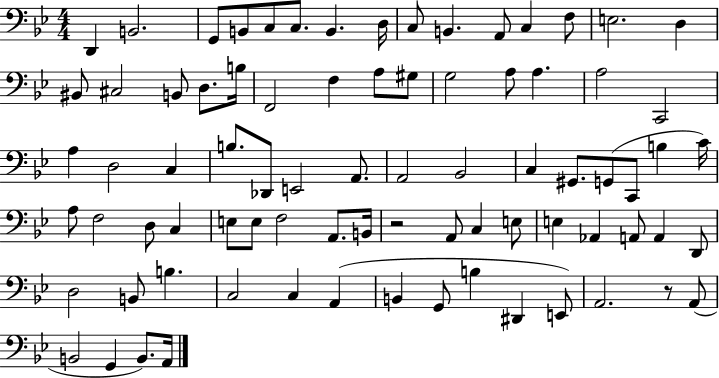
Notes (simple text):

D2/q B2/h. G2/e B2/e C3/e C3/e. B2/q. D3/s C3/e B2/q. A2/e C3/q F3/e E3/h. D3/q B#2/e C#3/h B2/e D3/e. B3/s F2/h F3/q A3/e G#3/e G3/h A3/e A3/q. A3/h C2/h A3/q D3/h C3/q B3/e. Db2/e E2/h A2/e. A2/h Bb2/h C3/q G#2/e. G2/e C2/e B3/q C4/s A3/e F3/h D3/e C3/q E3/e E3/e F3/h A2/e. B2/s R/h A2/e C3/q E3/e E3/q Ab2/q A2/e A2/q D2/e D3/h B2/e B3/q. C3/h C3/q A2/q B2/q G2/e B3/q D#2/q E2/e A2/h. R/e A2/e B2/h G2/q B2/e. A2/s